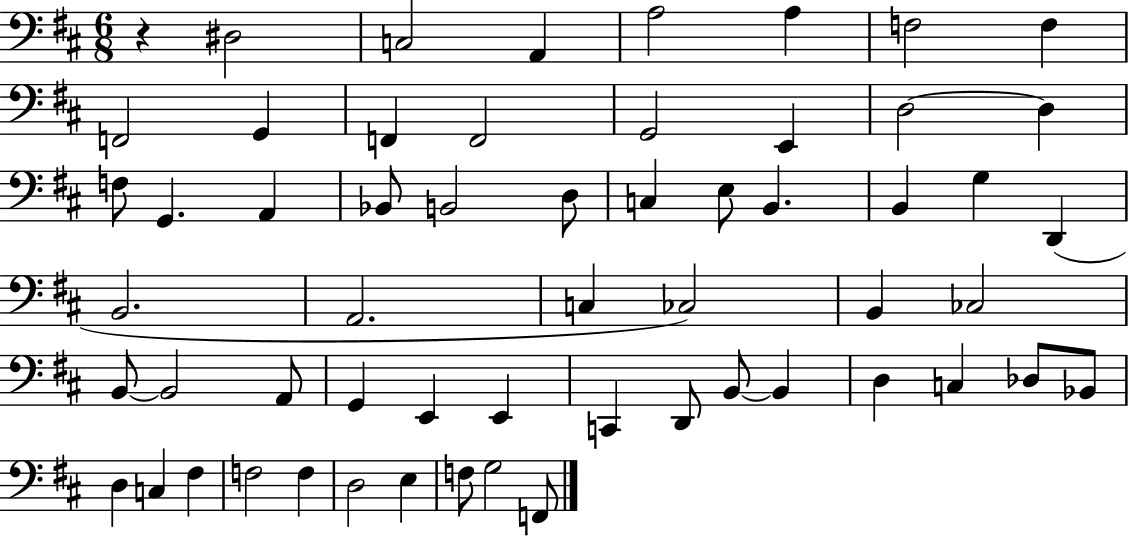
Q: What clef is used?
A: bass